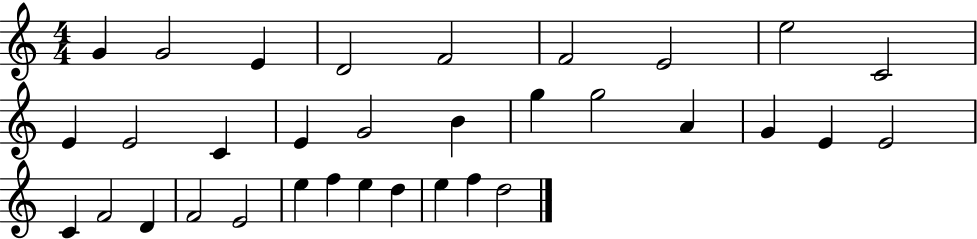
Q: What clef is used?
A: treble